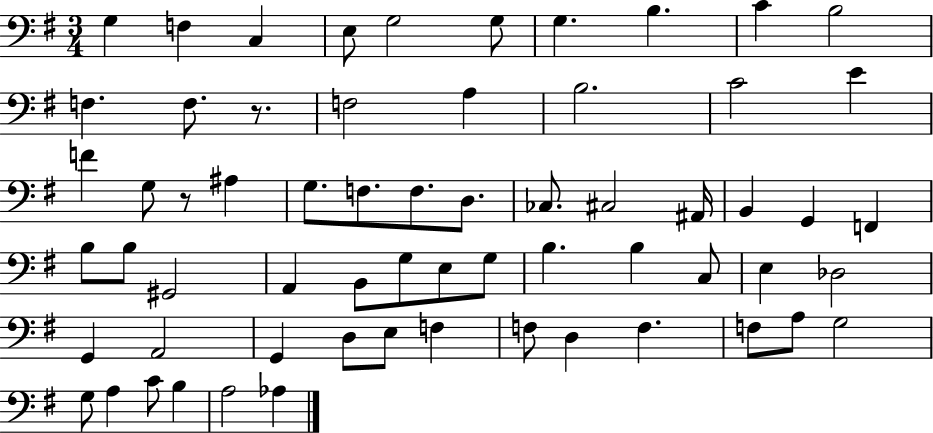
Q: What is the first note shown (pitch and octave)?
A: G3